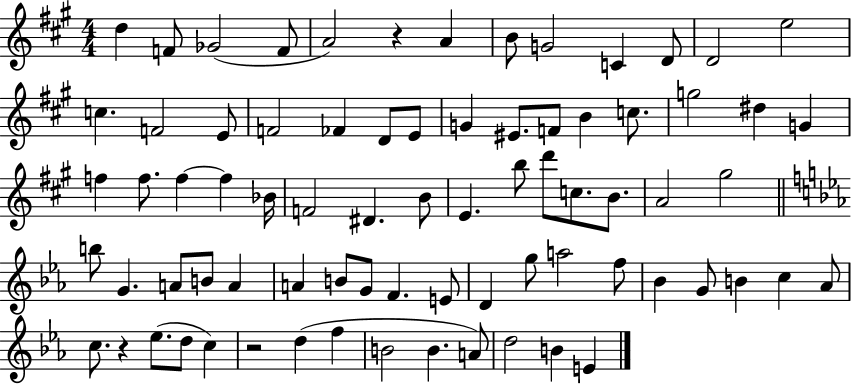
{
  \clef treble
  \numericTimeSignature
  \time 4/4
  \key a \major
  d''4 f'8 ges'2( f'8 | a'2) r4 a'4 | b'8 g'2 c'4 d'8 | d'2 e''2 | \break c''4. f'2 e'8 | f'2 fes'4 d'8 e'8 | g'4 eis'8. f'8 b'4 c''8. | g''2 dis''4 g'4 | \break f''4 f''8. f''4~ f''4 bes'16 | f'2 dis'4. b'8 | e'4. b''8 d'''8 c''8. b'8. | a'2 gis''2 | \break \bar "||" \break \key ees \major b''8 g'4. a'8 b'8 a'4 | a'4 b'8 g'8 f'4. e'8 | d'4 g''8 a''2 f''8 | bes'4 g'8 b'4 c''4 aes'8 | \break c''8. r4 ees''8.( d''8 c''4) | r2 d''4( f''4 | b'2 b'4. a'8) | d''2 b'4 e'4 | \break \bar "|."
}